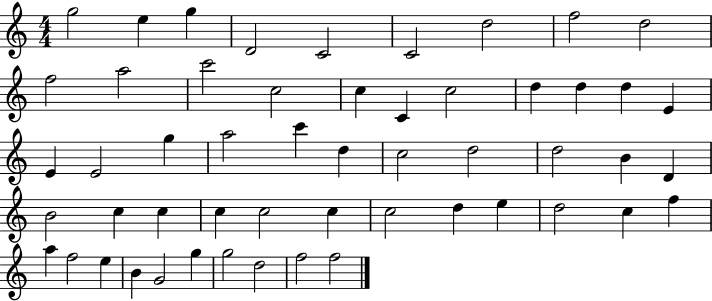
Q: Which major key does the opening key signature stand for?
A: C major